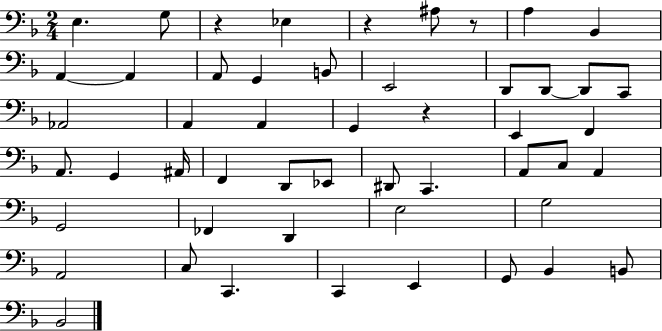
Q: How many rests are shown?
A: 4